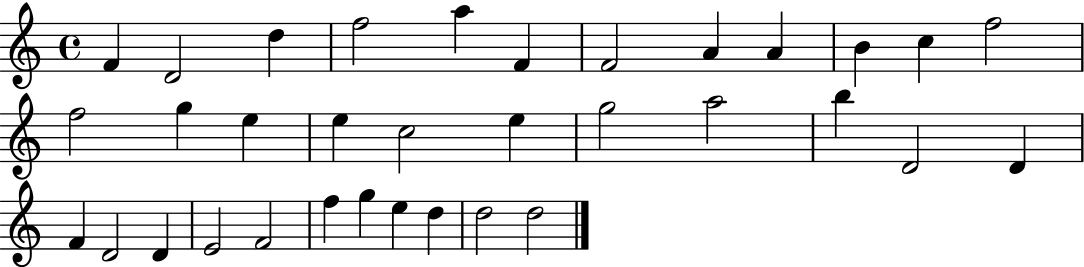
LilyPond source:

{
  \clef treble
  \time 4/4
  \defaultTimeSignature
  \key c \major
  f'4 d'2 d''4 | f''2 a''4 f'4 | f'2 a'4 a'4 | b'4 c''4 f''2 | \break f''2 g''4 e''4 | e''4 c''2 e''4 | g''2 a''2 | b''4 d'2 d'4 | \break f'4 d'2 d'4 | e'2 f'2 | f''4 g''4 e''4 d''4 | d''2 d''2 | \break \bar "|."
}